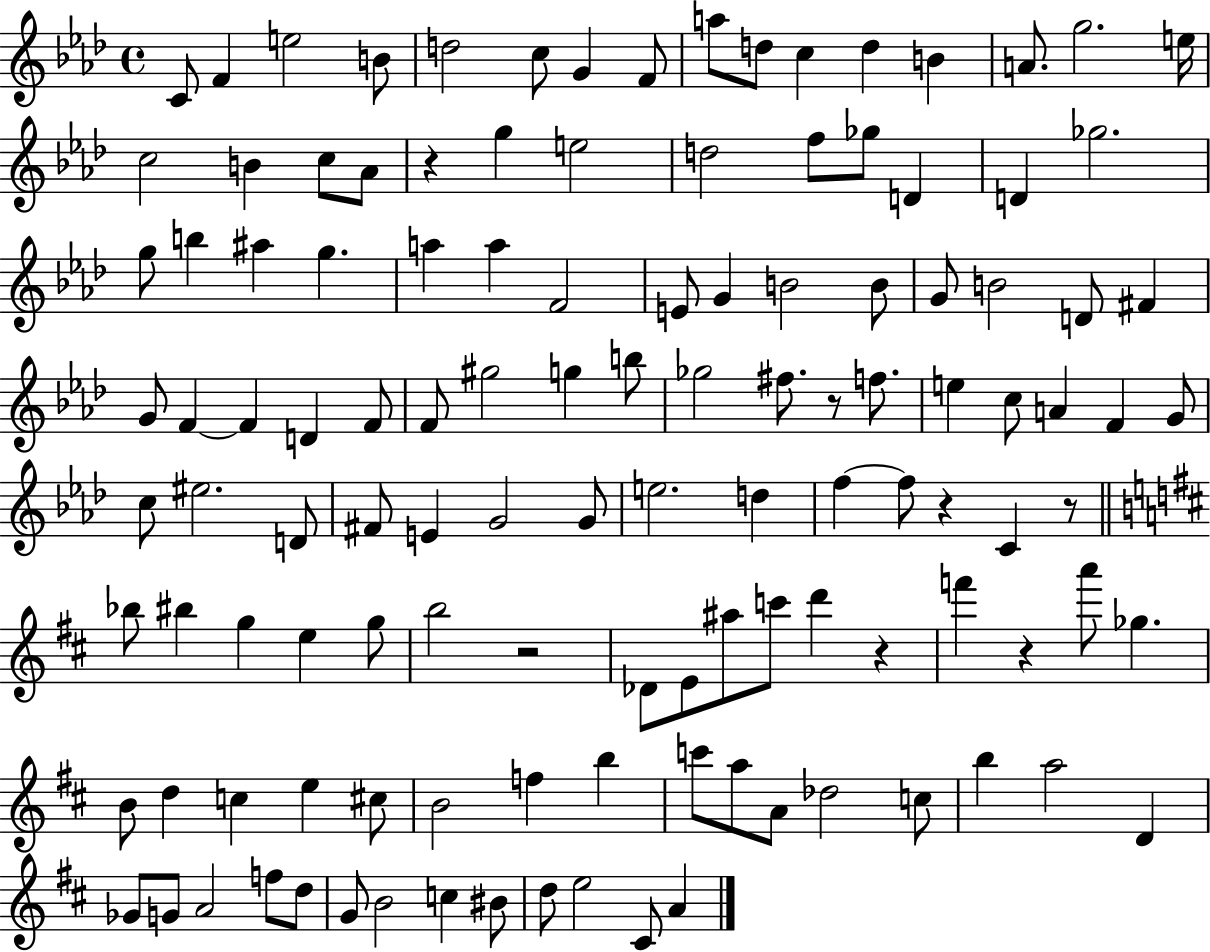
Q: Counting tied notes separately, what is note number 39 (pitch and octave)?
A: B4